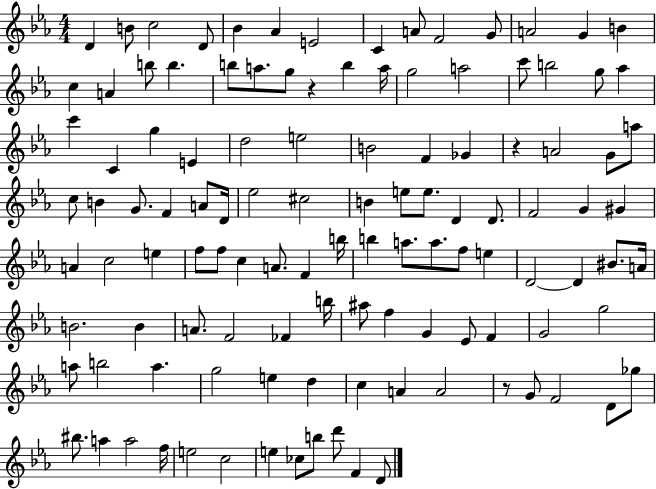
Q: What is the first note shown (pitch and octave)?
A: D4